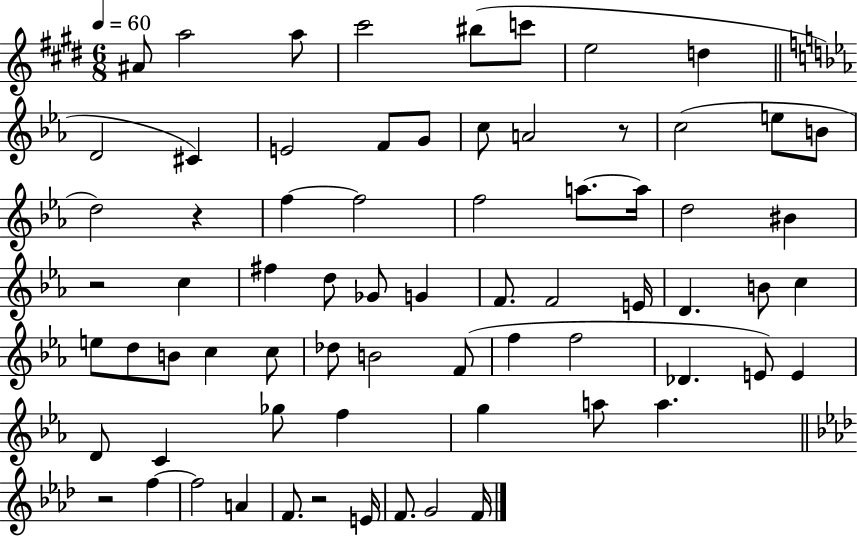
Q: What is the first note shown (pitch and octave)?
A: A#4